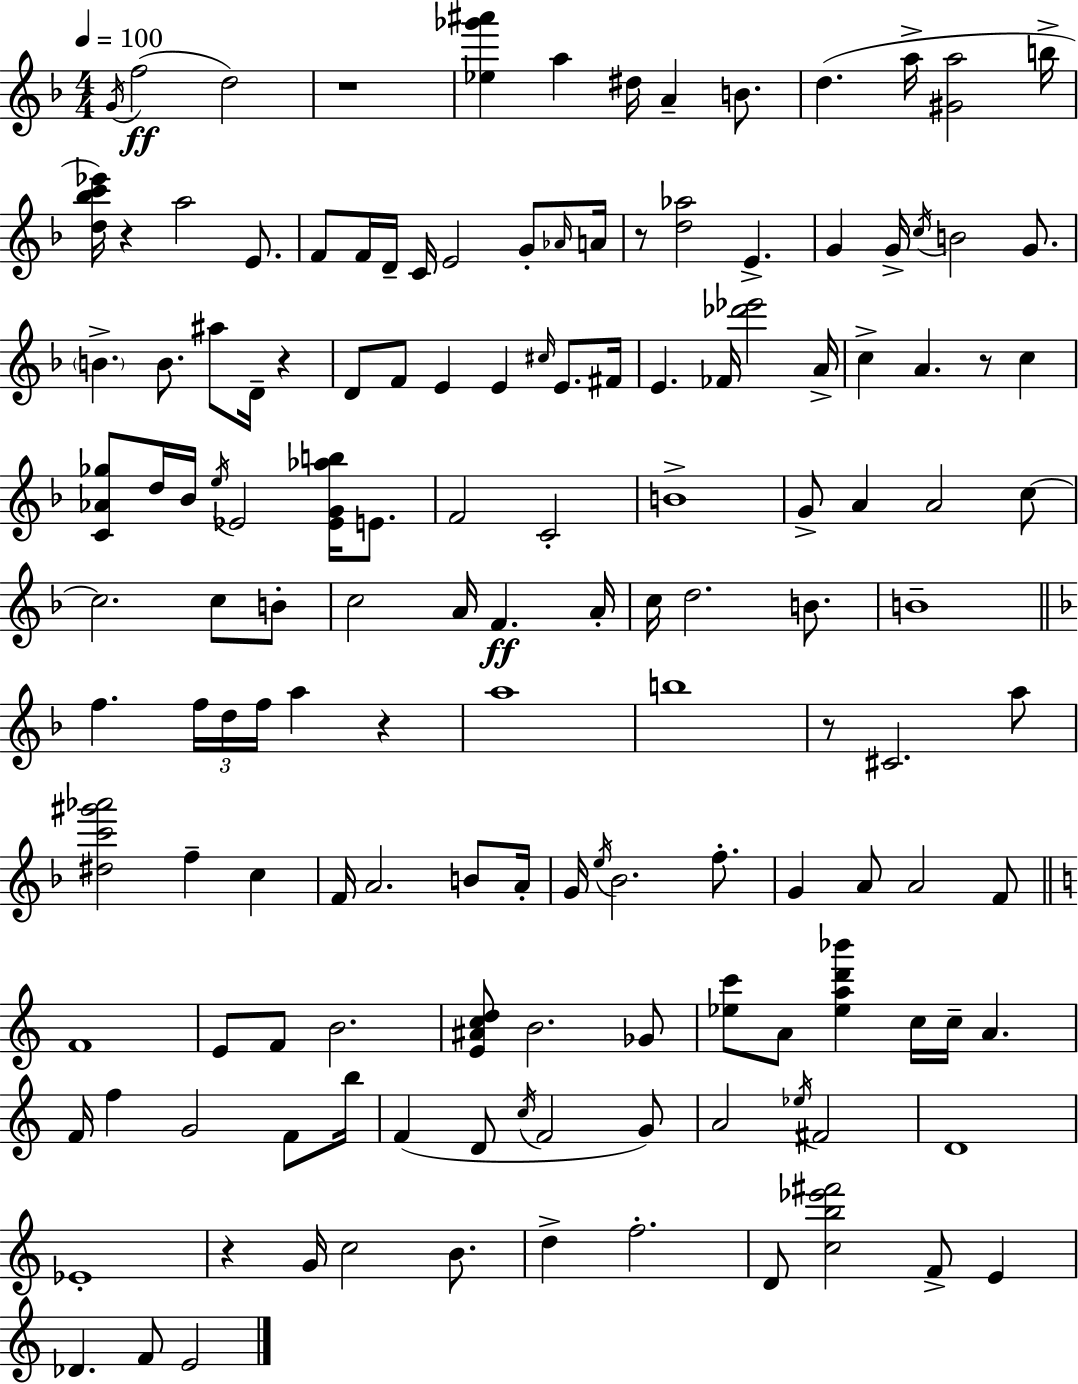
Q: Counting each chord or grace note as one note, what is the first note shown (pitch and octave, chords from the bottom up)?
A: G4